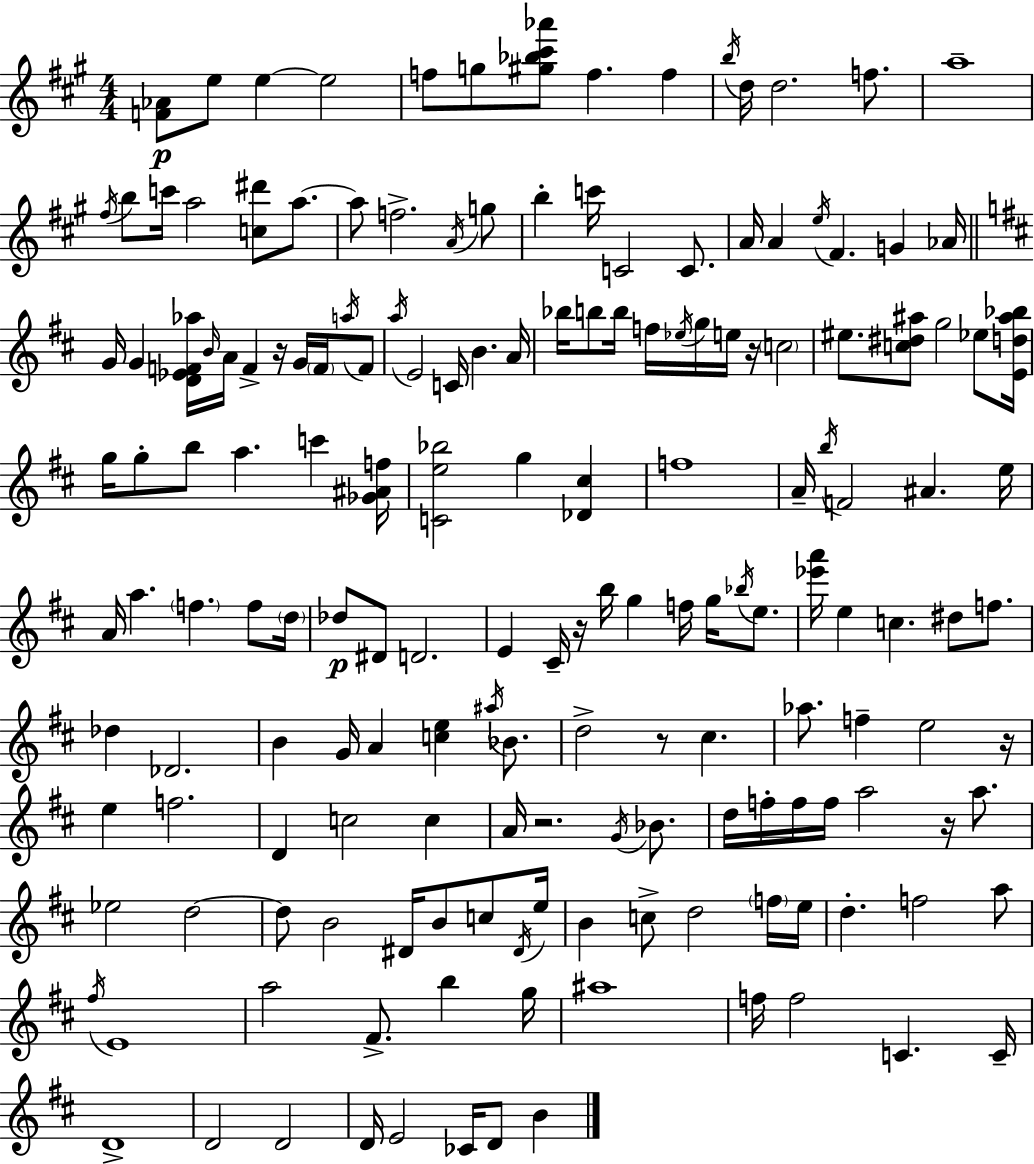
{
  \clef treble
  \numericTimeSignature
  \time 4/4
  \key a \major
  <f' aes'>8\p e''8 e''4~ e''2 | f''8 g''8 <gis'' bes'' cis''' aes'''>8 f''4. f''4 | \acciaccatura { b''16 } d''16 d''2. f''8. | a''1-- | \break \acciaccatura { fis''16 } b''8 c'''16 a''2 <c'' dis'''>8 a''8.~ | a''8 f''2.-> \acciaccatura { a'16 } g''8 | b''4-. c'''16 c'2 c'8. | a'16 a'4 \acciaccatura { e''16 } fis'4. g'4 aes'16 | \break \bar "||" \break \key d \major g'16 g'4 <d' ees' f' aes''>16 \grace { b'16 } a'16 f'4-> r16 g'16 \parenthesize f'16 \acciaccatura { a''16 } f'8 | \acciaccatura { a''16 } e'2 c'16 b'4. a'16 | bes''16 b''8 b''16 f''16 \acciaccatura { ees''16 } g''16 e''16 r16 \parenthesize c''2 | eis''8. <c'' dis'' ais''>8 g''2 ees''8 <e' d'' ais'' bes''>16 | \break g''16 g''8-. b''8 a''4. c'''4 <ges' ais' f''>16 | <c' e'' bes''>2 g''4 <des' cis''>4 | f''1 | a'16-- \acciaccatura { b''16 } f'2 ais'4. e''16 | \break a'16 a''4. \parenthesize f''4. f''8 \parenthesize d''16 | des''8\p dis'8 d'2. | e'4 cis'16-- r16 b''16 g''4 f''16 g''16 \acciaccatura { bes''16 } e''8. | <ees''' a'''>16 e''4 c''4. dis''8 f''8. | \break des''4 des'2. | b'4 g'16 a'4 <c'' e''>4 \acciaccatura { ais''16 } bes'8. | d''2-> r8 cis''4. | aes''8. f''4-- e''2 r16 | \break e''4 f''2. | d'4 c''2 c''4 | a'16 r2. \acciaccatura { g'16 } bes'8. | d''16 f''16-. f''16 f''16 a''2 r16 a''8. | \break ees''2 d''2~ | d''8 b'2 dis'16 b'8 c''8 \acciaccatura { dis'16 } e''16 | b'4 c''8-> d''2 \parenthesize f''16 e''16 | d''4.-. f''2 a''8 | \break \acciaccatura { fis''16 } e'1 | a''2 fis'8.-> b''4 g''16 | ais''1 | f''16 f''2 c'4. c'16-- | \break d'1-> | d'2 d'2 | d'16 e'2 ces'16 d'8 b'4 | \bar "|."
}